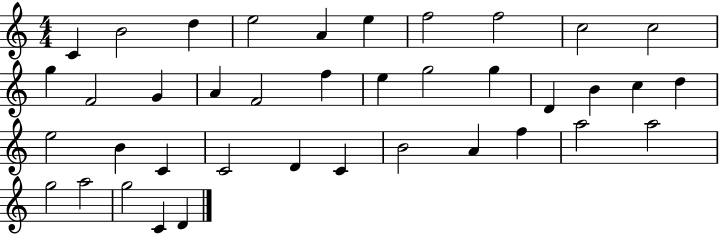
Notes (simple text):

C4/q B4/h D5/q E5/h A4/q E5/q F5/h F5/h C5/h C5/h G5/q F4/h G4/q A4/q F4/h F5/q E5/q G5/h G5/q D4/q B4/q C5/q D5/q E5/h B4/q C4/q C4/h D4/q C4/q B4/h A4/q F5/q A5/h A5/h G5/h A5/h G5/h C4/q D4/q